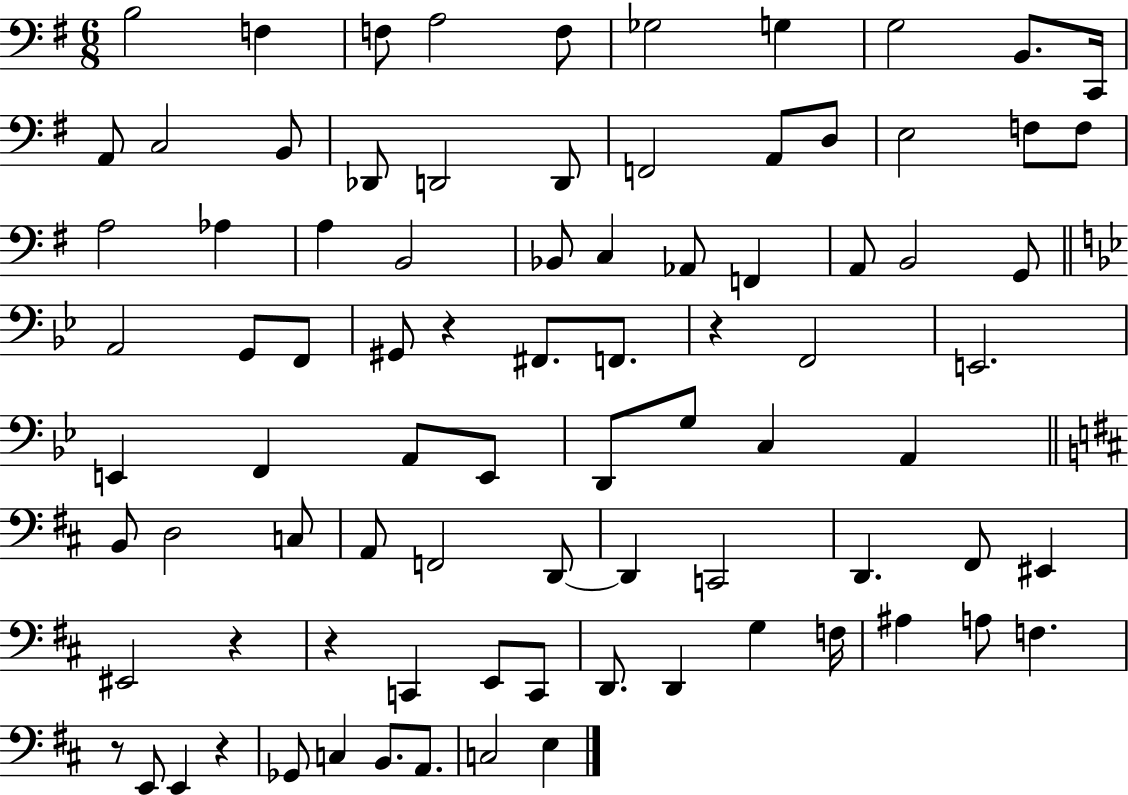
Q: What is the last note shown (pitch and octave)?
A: E3